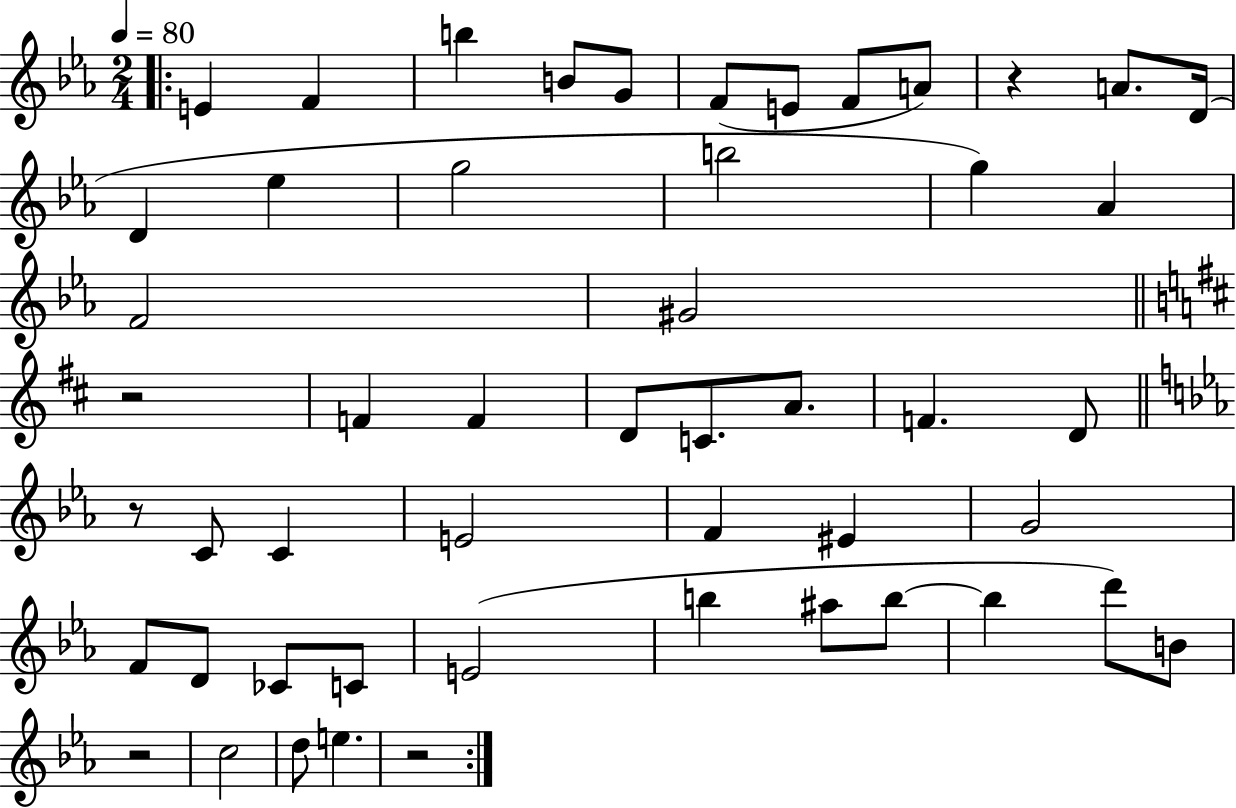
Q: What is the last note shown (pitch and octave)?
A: E5